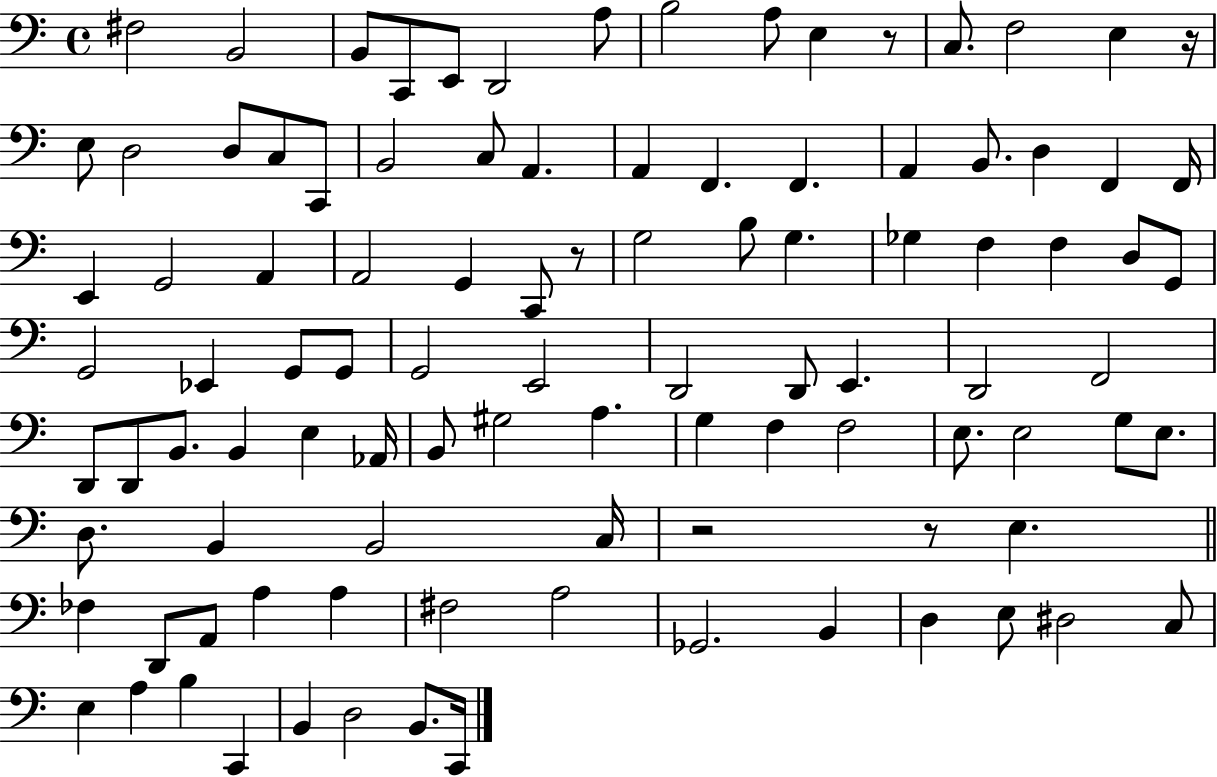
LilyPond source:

{
  \clef bass
  \time 4/4
  \defaultTimeSignature
  \key c \major
  fis2 b,2 | b,8 c,8 e,8 d,2 a8 | b2 a8 e4 r8 | c8. f2 e4 r16 | \break e8 d2 d8 c8 c,8 | b,2 c8 a,4. | a,4 f,4. f,4. | a,4 b,8. d4 f,4 f,16 | \break e,4 g,2 a,4 | a,2 g,4 c,8 r8 | g2 b8 g4. | ges4 f4 f4 d8 g,8 | \break g,2 ees,4 g,8 g,8 | g,2 e,2 | d,2 d,8 e,4. | d,2 f,2 | \break d,8 d,8 b,8. b,4 e4 aes,16 | b,8 gis2 a4. | g4 f4 f2 | e8. e2 g8 e8. | \break d8. b,4 b,2 c16 | r2 r8 e4. | \bar "||" \break \key a \minor fes4 d,8 a,8 a4 a4 | fis2 a2 | ges,2. b,4 | d4 e8 dis2 c8 | \break e4 a4 b4 c,4 | b,4 d2 b,8. c,16 | \bar "|."
}